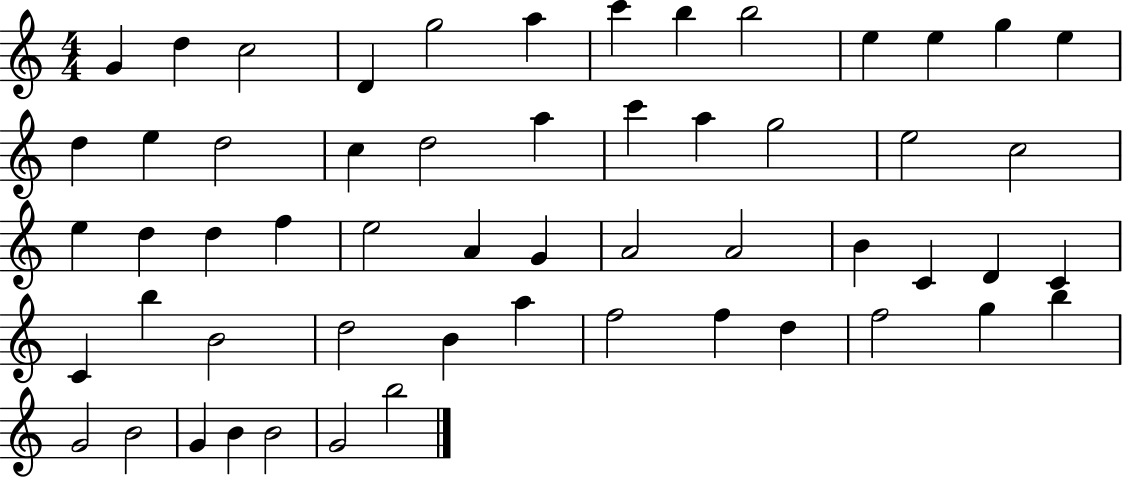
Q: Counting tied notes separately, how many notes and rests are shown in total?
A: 56